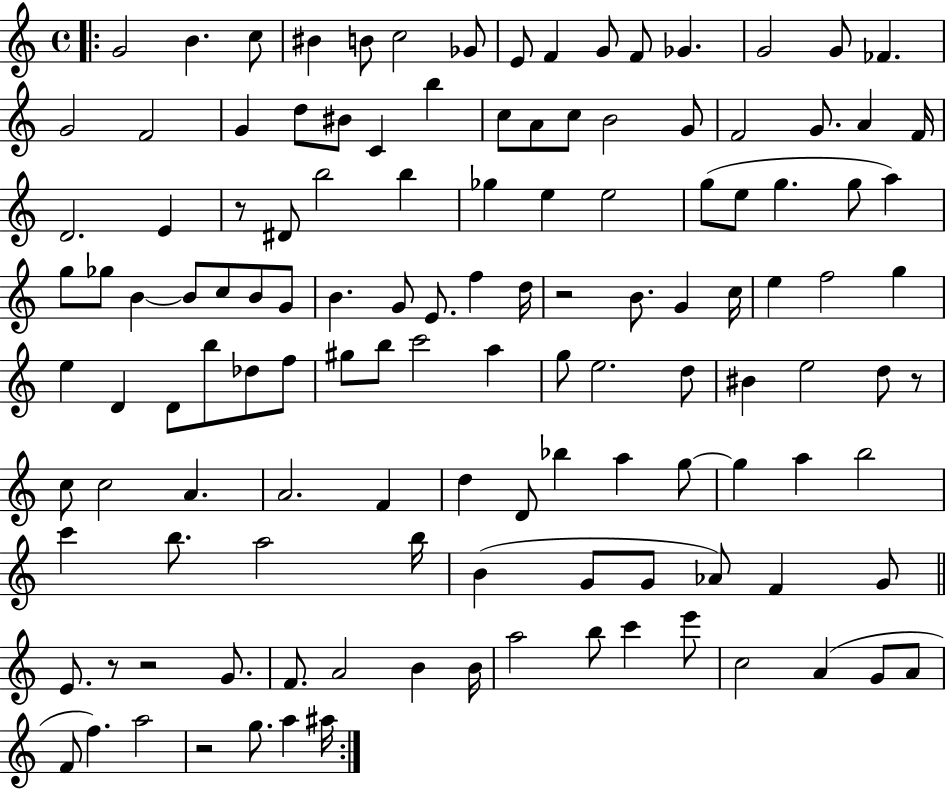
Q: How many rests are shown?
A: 6